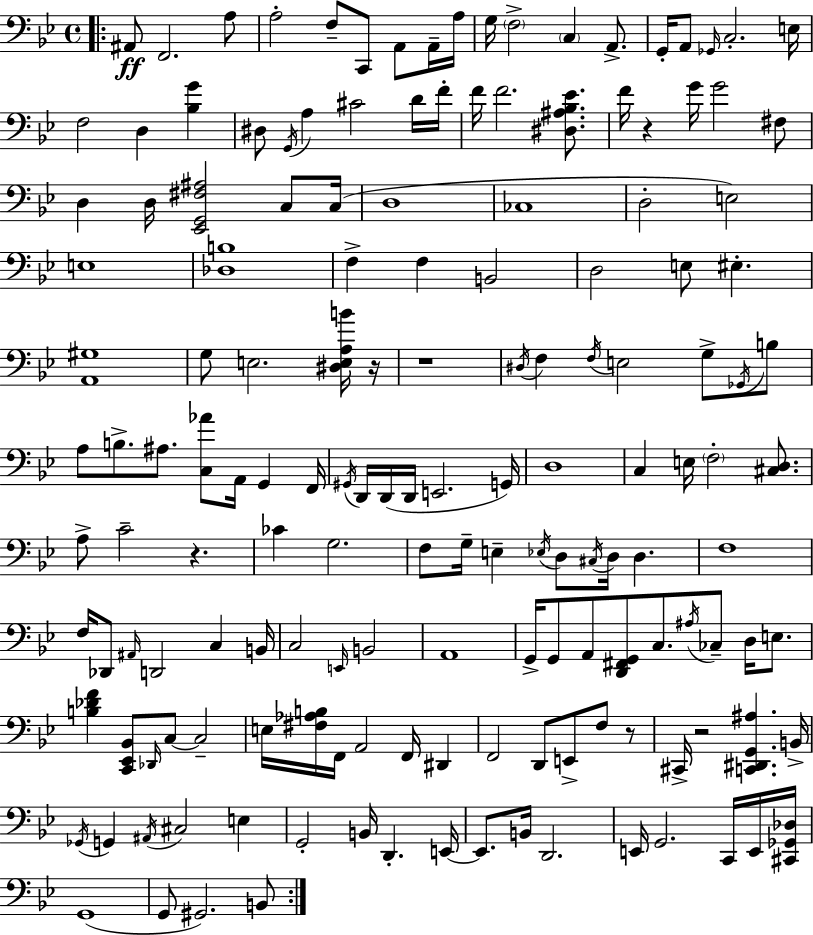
A#2/e F2/h. A3/e A3/h F3/e C2/e A2/e A2/s A3/s G3/s F3/h C3/q A2/e. G2/s A2/e {Gb2/s} C3/h. E3/s F3/h D3/q [Bb3,G4]/q D#3/e {G2/s} A3/q C#4/h D4/s F4/s F4/s F4/h. [D#3,A#3,Bb3,Eb4]/e. F4/s R/q G4/s G4/h F#3/e D3/q D3/s [Eb2,G2,F#3,A#3]/h C3/e C3/s D3/w Cb3/w D3/h E3/h E3/w [Db3,B3]/w F3/q F3/q B2/h D3/h E3/e E#3/q. [A2,G#3]/w G3/e E3/h. [D#3,E3,A3,B4]/s R/s R/w {D#3/s} F3/q {F3/s} E3/h G3/e {Gb2/s} B3/e A3/e B3/e. A#3/e. [C3,Ab4]/e A2/s G2/q F2/s {G#2/s} D2/s D2/s D2/s E2/h. G2/s D3/w C3/q E3/s F3/h [C#3,D3]/e. A3/e C4/h R/q. Cb4/q G3/h. F3/e G3/s E3/q {Eb3/s} D3/e {C#3/s} D3/s D3/q. F3/w F3/s Db2/e {A#2/s} D2/h C3/q B2/s C3/h {E2/s} B2/h A2/w G2/s G2/e A2/e [D2,F#2,G2]/e C3/e. {A#3/s} Cb3/e D3/s E3/e. [B3,Db4,F4]/q [C2,Eb2,Bb2]/e {Db2/s} C3/e C3/h E3/s [F#3,Ab3,B3]/s F2/s A2/h F2/s D#2/q F2/h D2/e E2/e F3/e R/e C#2/s R/h [C2,D#2,G2,A#3]/q. B2/s {Gb2/s} G2/q {A#2/s} C#3/h E3/q G2/h B2/s D2/q. E2/s E2/e. B2/s D2/h. E2/s G2/h. C2/s E2/s [C#2,Gb2,Db3]/s G2/w G2/e G#2/h. B2/e